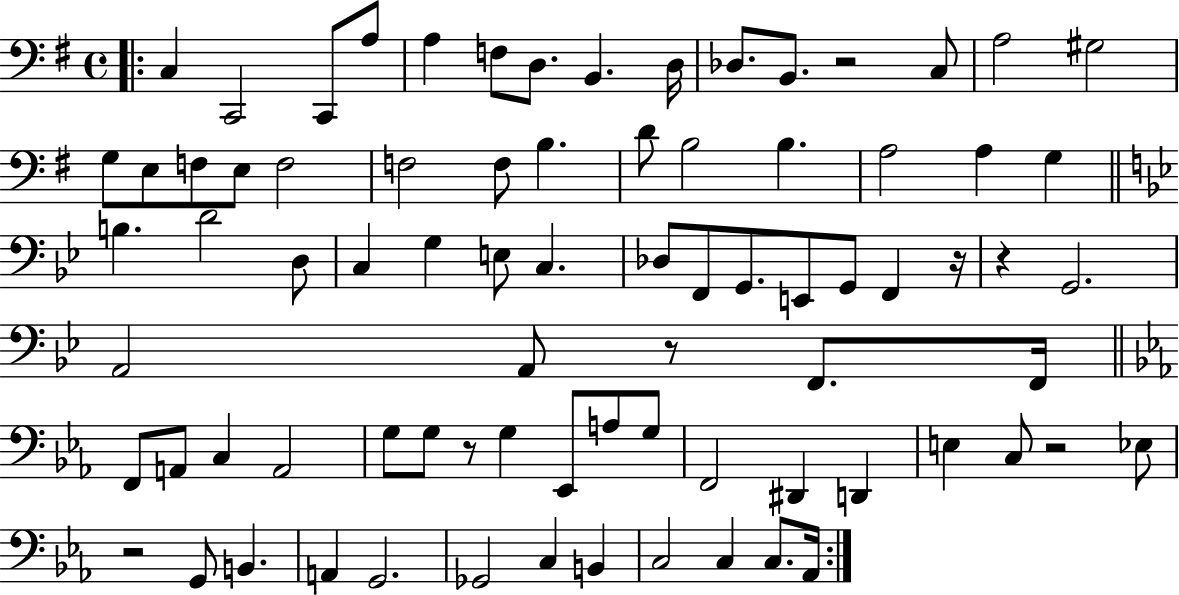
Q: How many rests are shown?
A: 7